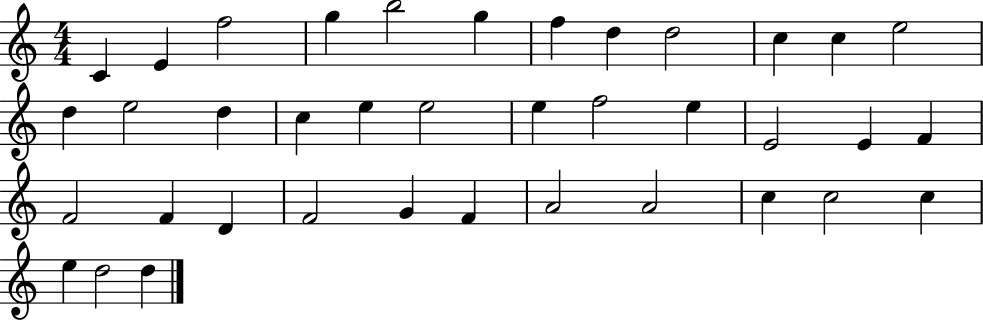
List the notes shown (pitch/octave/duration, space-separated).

C4/q E4/q F5/h G5/q B5/h G5/q F5/q D5/q D5/h C5/q C5/q E5/h D5/q E5/h D5/q C5/q E5/q E5/h E5/q F5/h E5/q E4/h E4/q F4/q F4/h F4/q D4/q F4/h G4/q F4/q A4/h A4/h C5/q C5/h C5/q E5/q D5/h D5/q